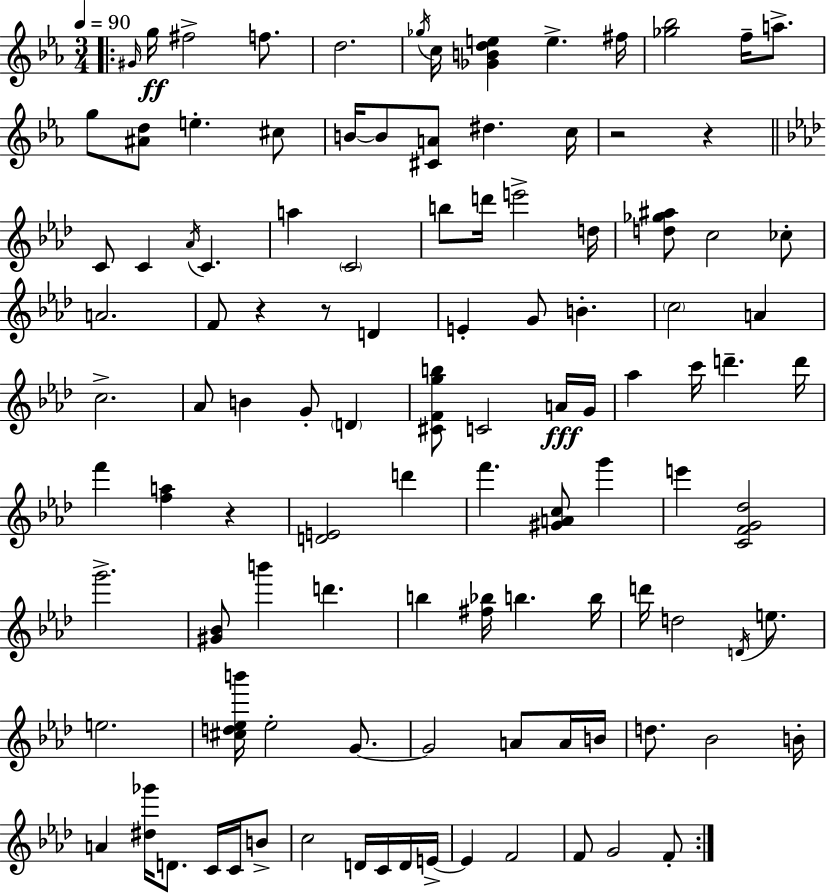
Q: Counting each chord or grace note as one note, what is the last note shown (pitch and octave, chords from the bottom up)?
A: F4